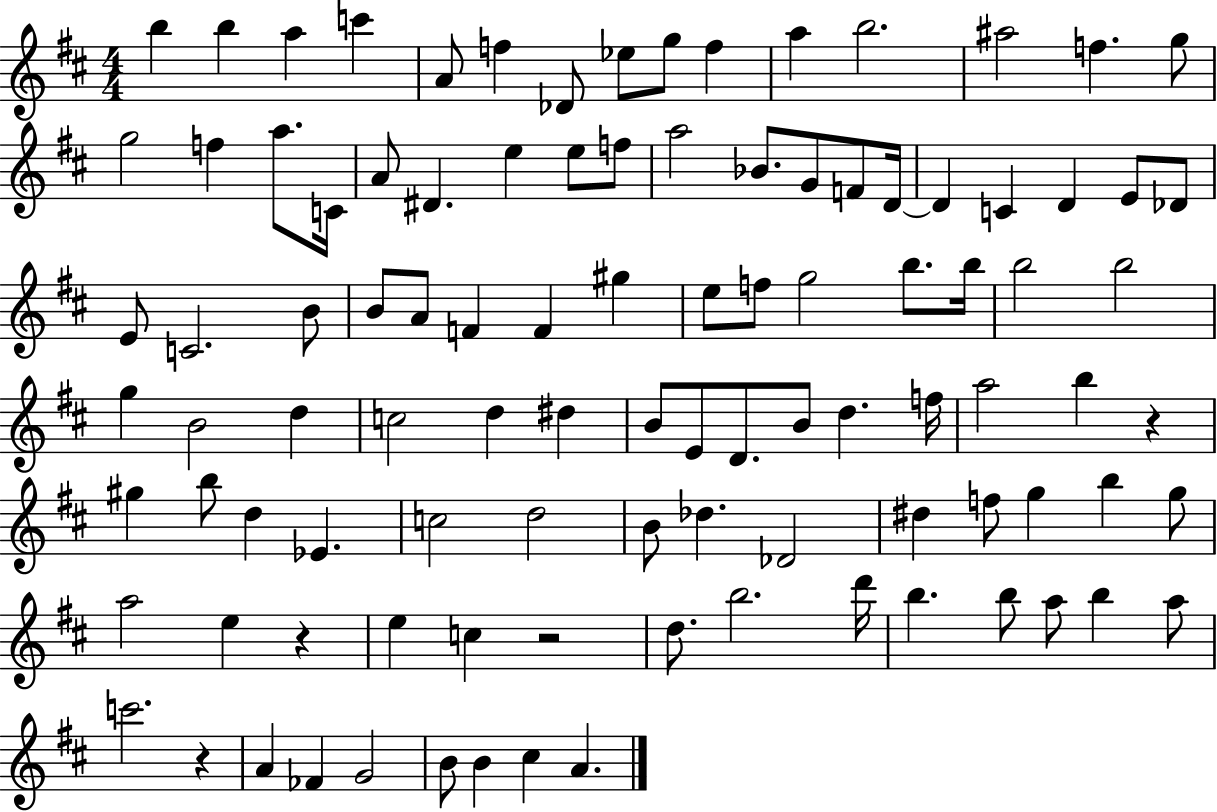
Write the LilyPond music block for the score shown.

{
  \clef treble
  \numericTimeSignature
  \time 4/4
  \key d \major
  b''4 b''4 a''4 c'''4 | a'8 f''4 des'8 ees''8 g''8 f''4 | a''4 b''2. | ais''2 f''4. g''8 | \break g''2 f''4 a''8. c'16 | a'8 dis'4. e''4 e''8 f''8 | a''2 bes'8. g'8 f'8 d'16~ | d'4 c'4 d'4 e'8 des'8 | \break e'8 c'2. b'8 | b'8 a'8 f'4 f'4 gis''4 | e''8 f''8 g''2 b''8. b''16 | b''2 b''2 | \break g''4 b'2 d''4 | c''2 d''4 dis''4 | b'8 e'8 d'8. b'8 d''4. f''16 | a''2 b''4 r4 | \break gis''4 b''8 d''4 ees'4. | c''2 d''2 | b'8 des''4. des'2 | dis''4 f''8 g''4 b''4 g''8 | \break a''2 e''4 r4 | e''4 c''4 r2 | d''8. b''2. d'''16 | b''4. b''8 a''8 b''4 a''8 | \break c'''2. r4 | a'4 fes'4 g'2 | b'8 b'4 cis''4 a'4. | \bar "|."
}